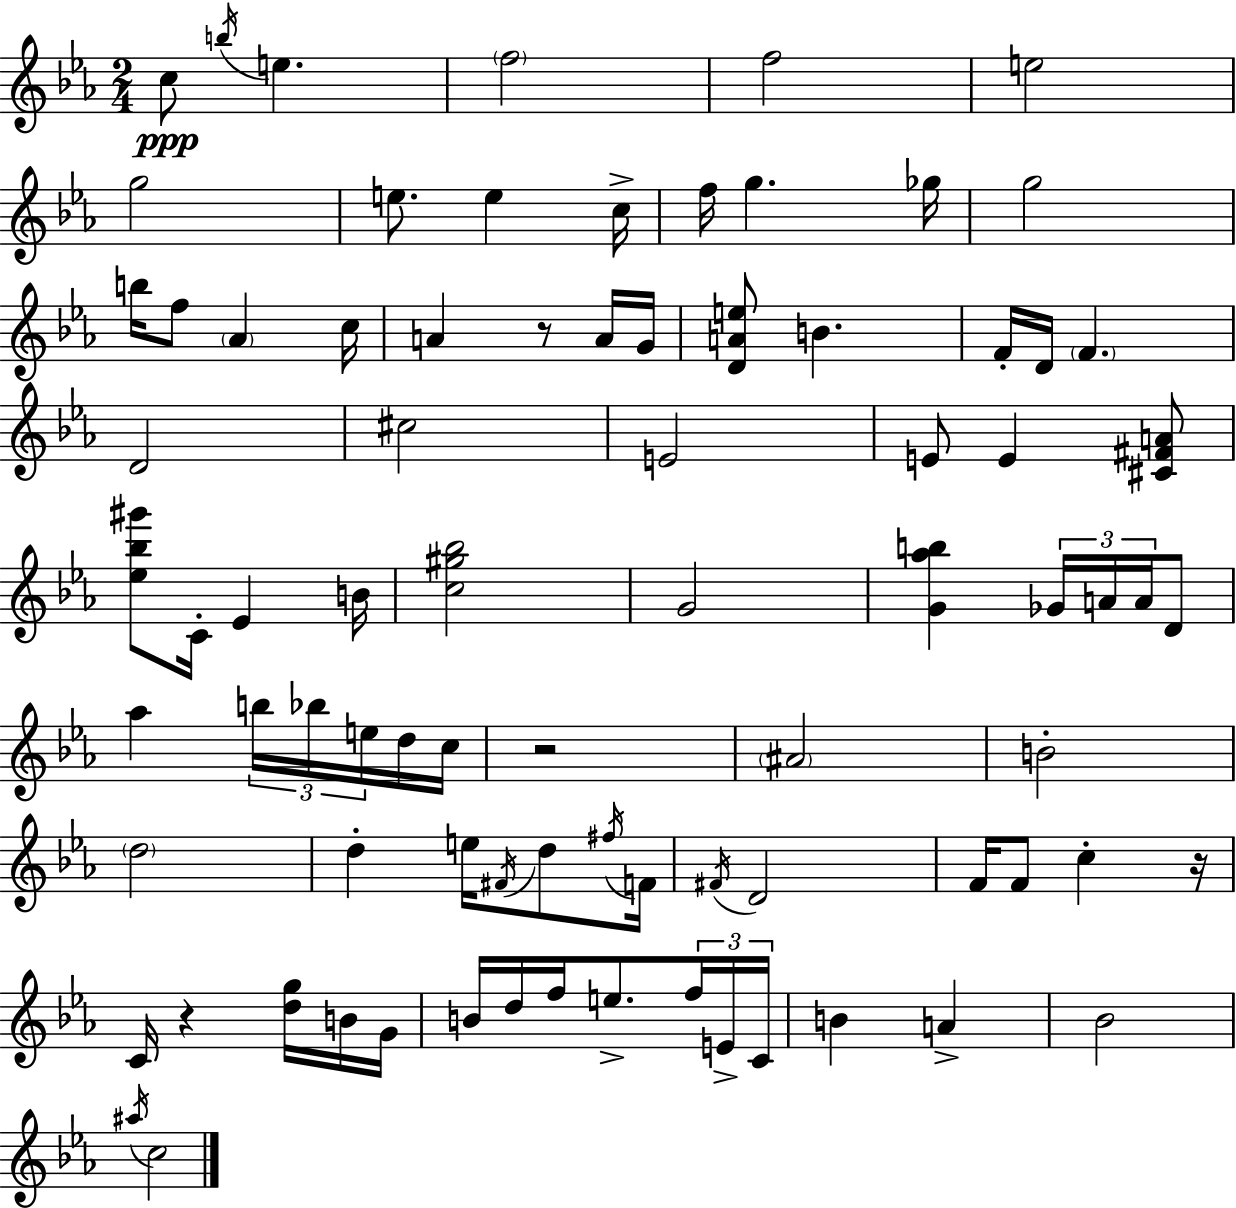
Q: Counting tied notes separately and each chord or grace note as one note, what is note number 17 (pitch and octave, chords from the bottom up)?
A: Ab4